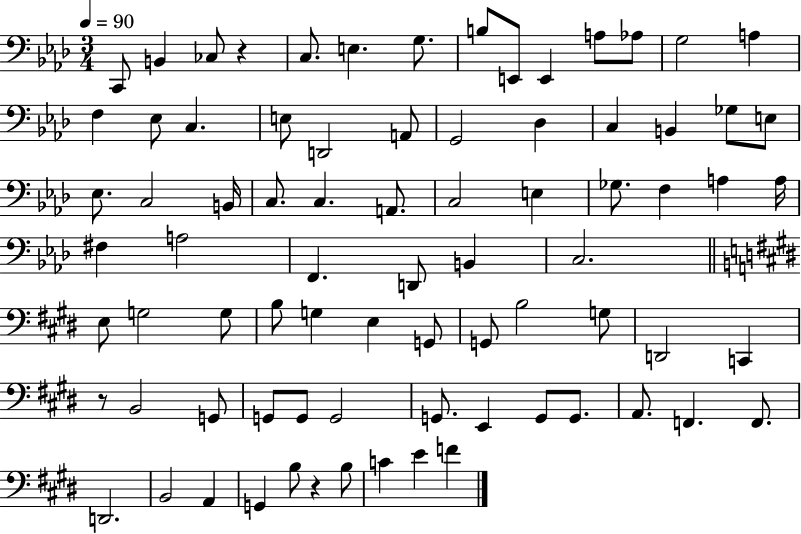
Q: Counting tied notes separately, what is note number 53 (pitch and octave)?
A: G3